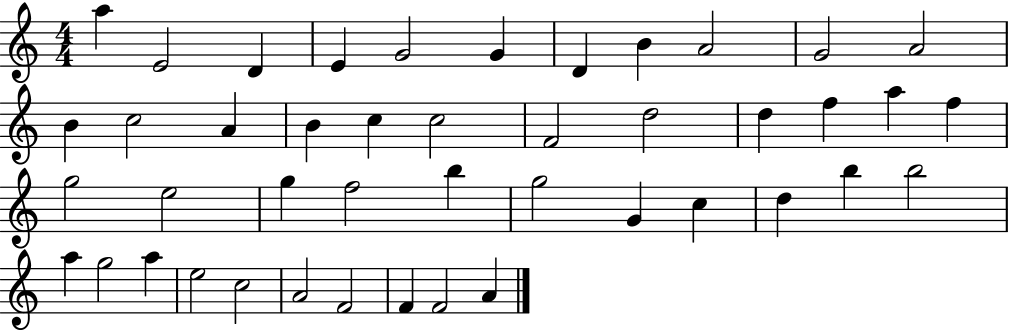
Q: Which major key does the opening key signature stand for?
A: C major